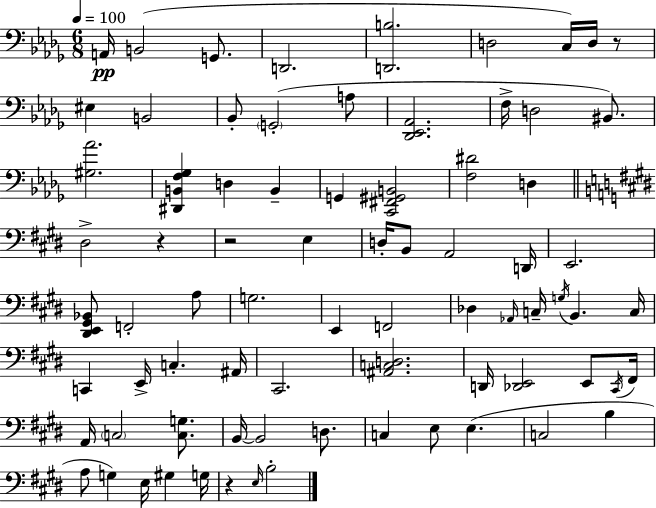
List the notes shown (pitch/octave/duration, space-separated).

A2/s B2/h G2/e. D2/h. [D2,B3]/h. D3/h C3/s D3/s R/e E#3/q B2/h Bb2/e G2/h A3/e [Db2,Eb2,Ab2]/h. F3/s D3/h B#2/e. [G#3,Ab4]/h. [D#2,B2,F3,Gb3]/q D3/q B2/q G2/q [C2,F#2,G#2,B2]/h [F3,D#4]/h D3/q D#3/h R/q R/h E3/q D3/s B2/e A2/h D2/s E2/h. [D#2,E2,G#2,Bb2]/e F2/h A3/e G3/h. E2/q F2/h Db3/q {Ab2/s} C3/s {G3/s} B2/q. C3/s C2/q E2/s C3/q. A#2/s C#2/h. [A#2,C3,D3]/h. D2/s [Db2,E2]/h E2/e {C#2/s} F#2/s A2/s C3/h [C3,G3]/e. B2/s B2/h D3/e. C3/q E3/e E3/q. C3/h B3/q A3/e G3/q E3/s G#3/q G3/s R/q {E3/s} B3/h